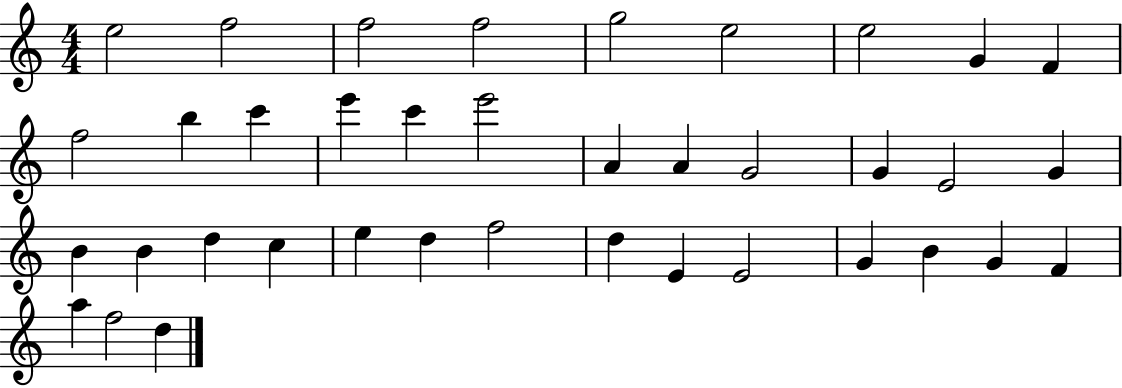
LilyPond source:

{
  \clef treble
  \numericTimeSignature
  \time 4/4
  \key c \major
  e''2 f''2 | f''2 f''2 | g''2 e''2 | e''2 g'4 f'4 | \break f''2 b''4 c'''4 | e'''4 c'''4 e'''2 | a'4 a'4 g'2 | g'4 e'2 g'4 | \break b'4 b'4 d''4 c''4 | e''4 d''4 f''2 | d''4 e'4 e'2 | g'4 b'4 g'4 f'4 | \break a''4 f''2 d''4 | \bar "|."
}